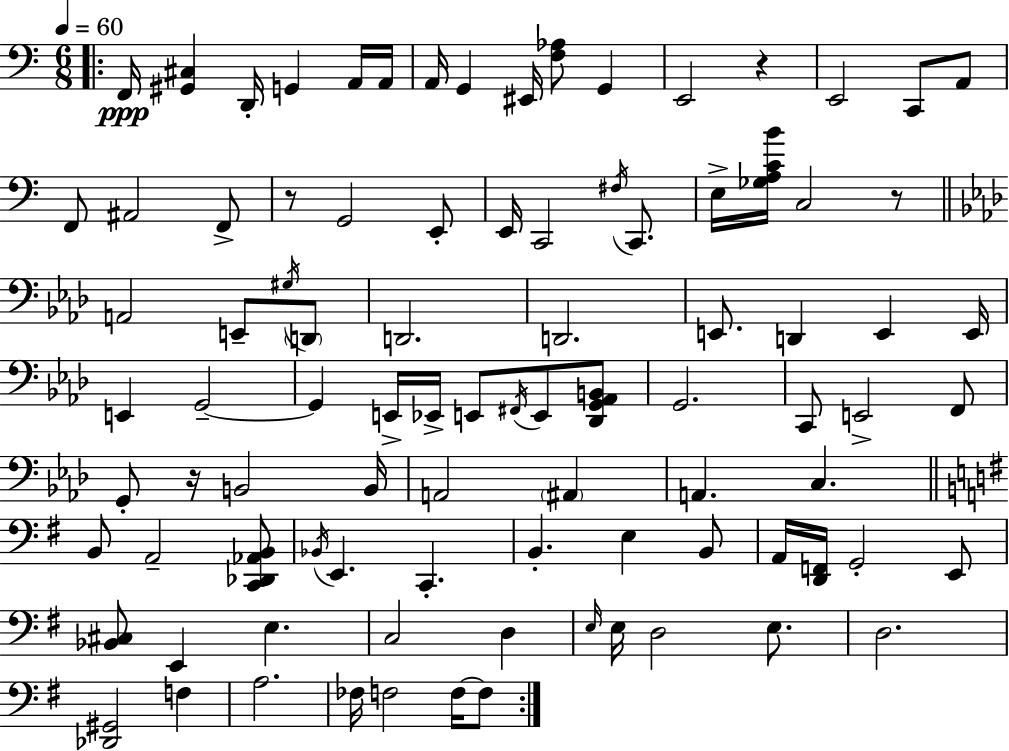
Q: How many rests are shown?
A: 4